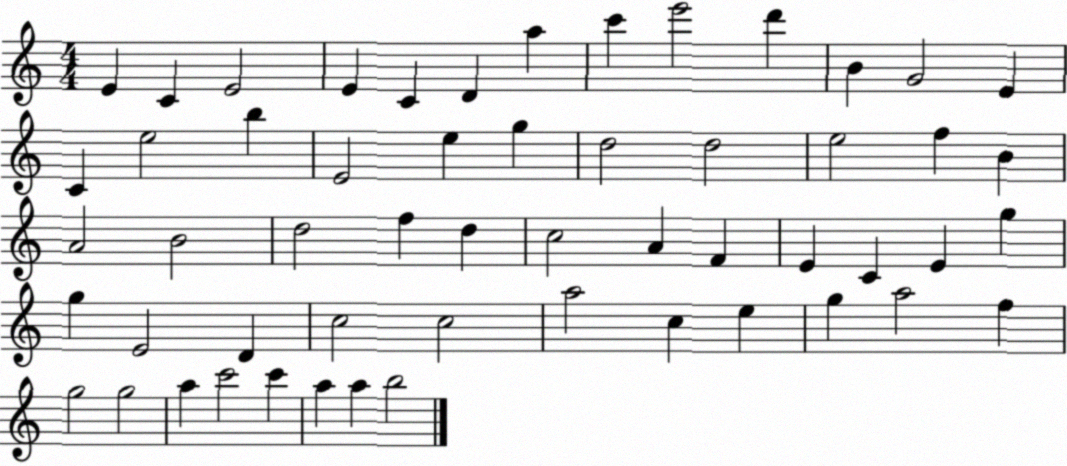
X:1
T:
M:4/4
L:1/8
K:C
E2 C2 E4 | E2 C2 D2 a2 | c'2 e'4 d'2 | B2 G4 E2 |
C2 e4 b2 | E4 e2 g2 | d4 d4 | e4 f2 B2 |
A4 B4 | d4 f2 d2 | c4 A2 F2 | E2 C2 E2 g2 |
g2 E4 D2 | c4 c4 | a4 c2 e2 | g2 a4 f2 |
g4 g4 | a2 c'4 c'2 | a2 a2 b4 |]